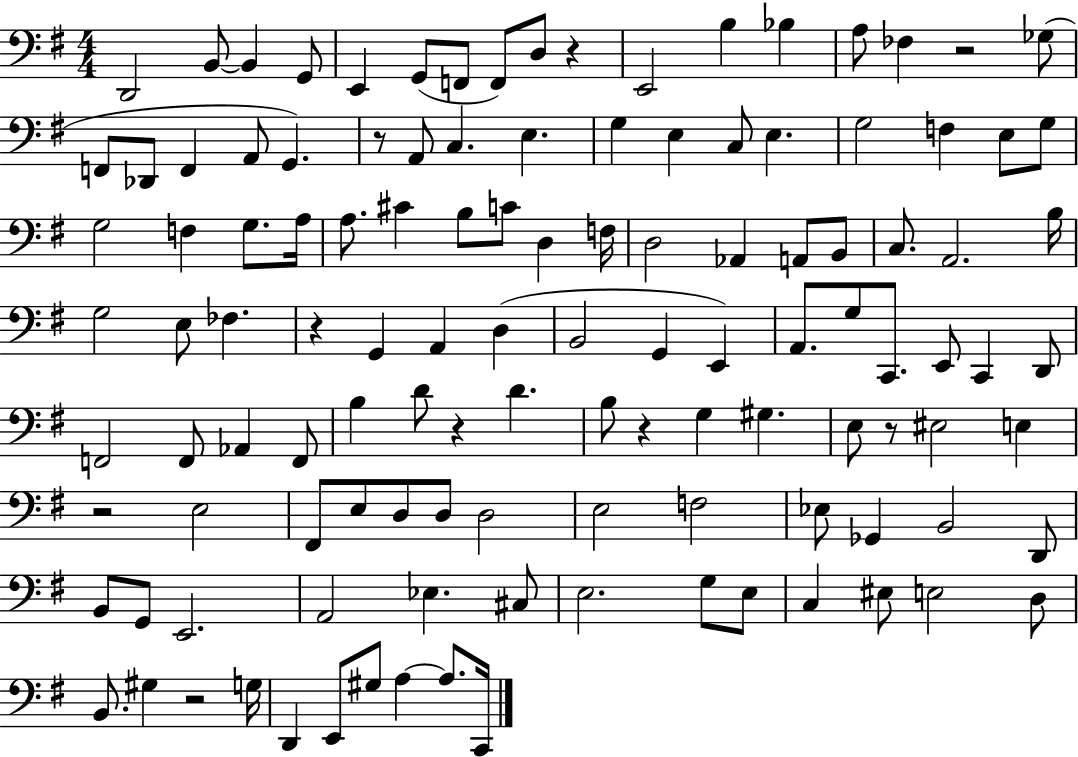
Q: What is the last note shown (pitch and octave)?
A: C2